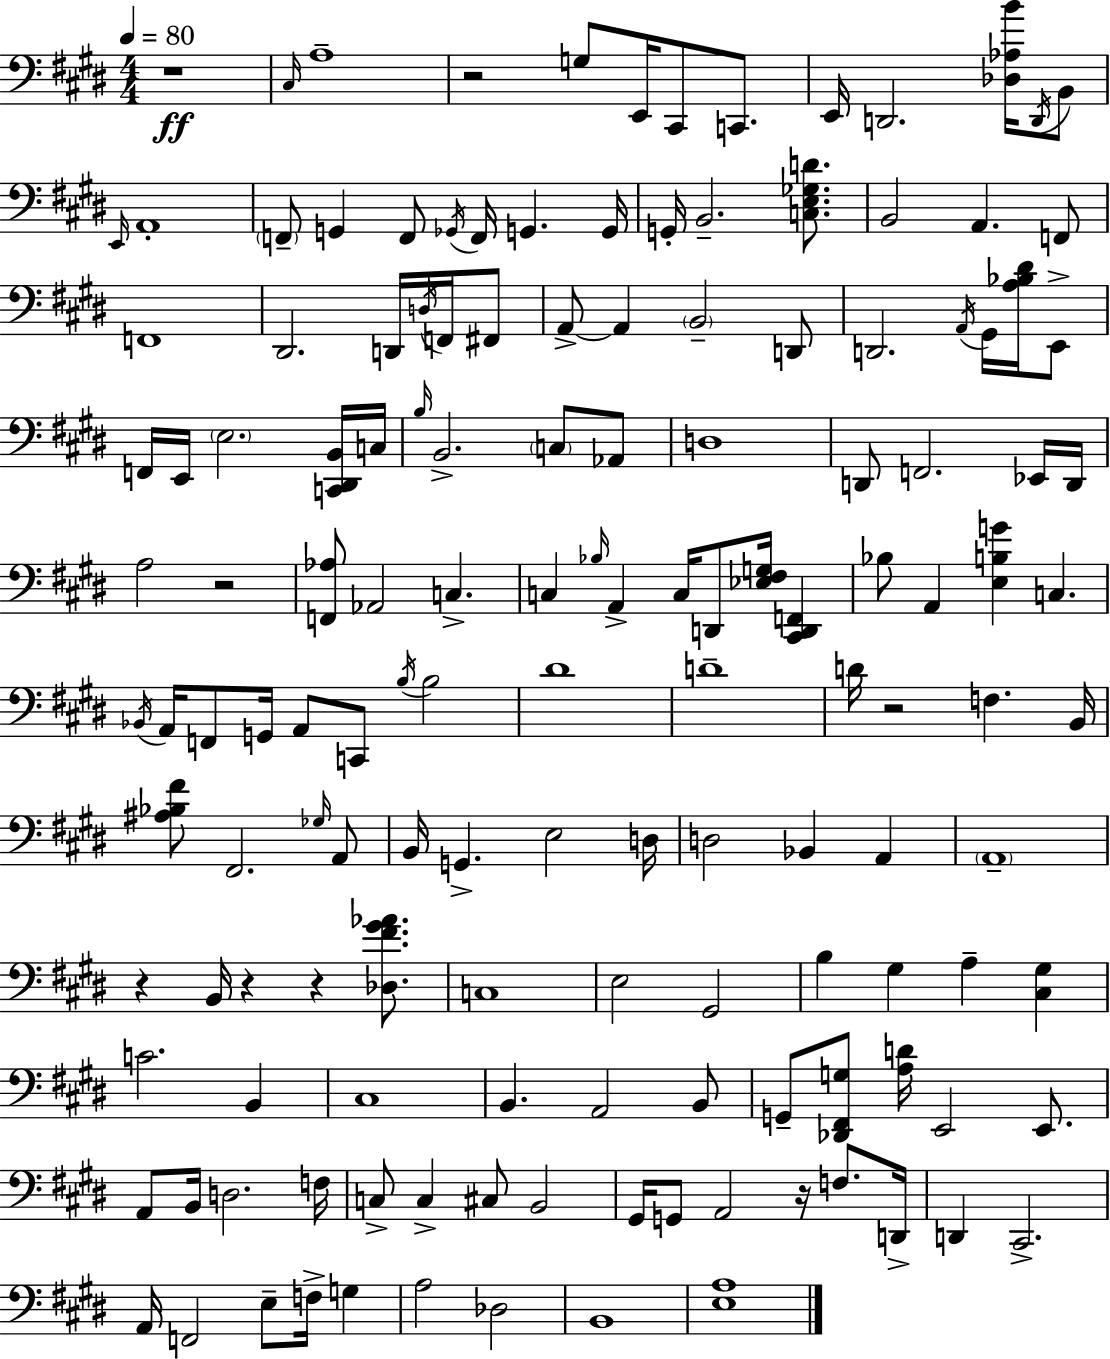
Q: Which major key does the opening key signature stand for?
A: E major